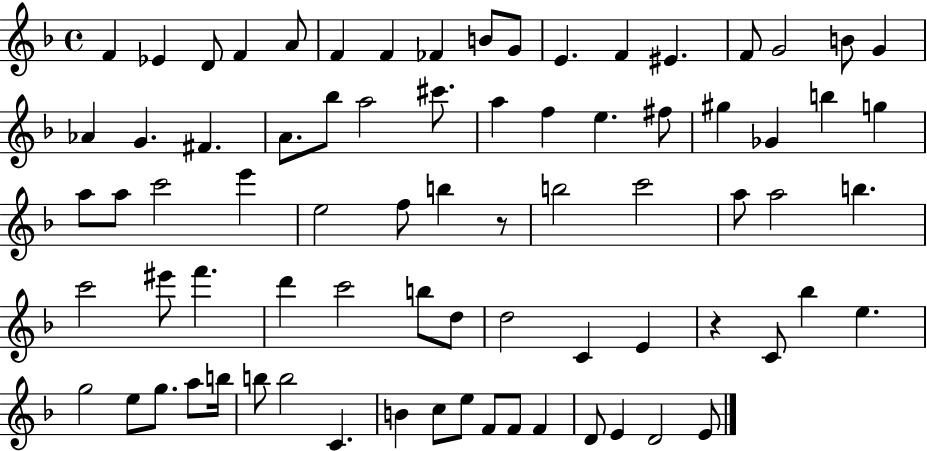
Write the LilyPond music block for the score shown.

{
  \clef treble
  \time 4/4
  \defaultTimeSignature
  \key f \major
  f'4 ees'4 d'8 f'4 a'8 | f'4 f'4 fes'4 b'8 g'8 | e'4. f'4 eis'4. | f'8 g'2 b'8 g'4 | \break aes'4 g'4. fis'4. | a'8. bes''8 a''2 cis'''8. | a''4 f''4 e''4. fis''8 | gis''4 ges'4 b''4 g''4 | \break a''8 a''8 c'''2 e'''4 | e''2 f''8 b''4 r8 | b''2 c'''2 | a''8 a''2 b''4. | \break c'''2 eis'''8 f'''4. | d'''4 c'''2 b''8 d''8 | d''2 c'4 e'4 | r4 c'8 bes''4 e''4. | \break g''2 e''8 g''8. a''8 b''16 | b''8 b''2 c'4. | b'4 c''8 e''8 f'8 f'8 f'4 | d'8 e'4 d'2 e'8 | \break \bar "|."
}